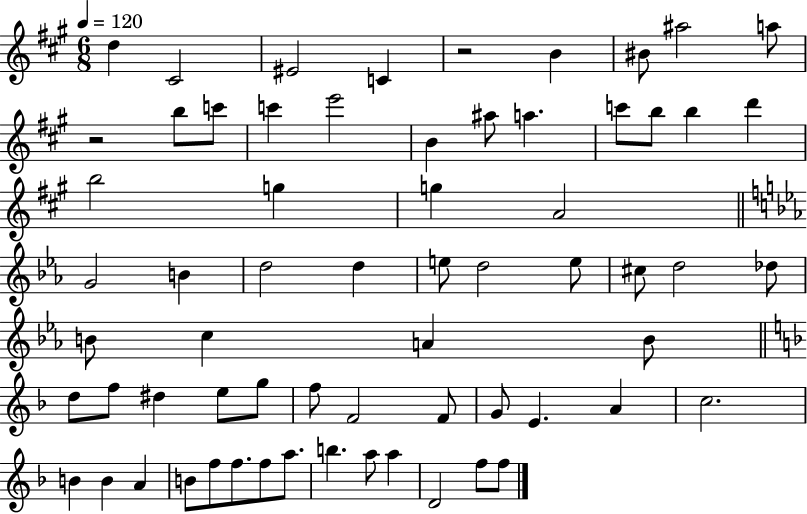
X:1
T:
M:6/8
L:1/8
Q:1/4=120
K:A
d2 C4 | ^E4 =C2 | z4 B2 | ^B ^a4 =a |
z4 b =c' | =c'2 e'4 | B2 ^a =a3 | =c' b b2 d'2 |
b4 =g2 | =g2 A4 ||
K:Cm
G4 =B2 | d4 d2 | =e d4 =e | ^c d4 _d |
=B c2 =A2 =B ||
K:F
d f ^d2 e g | f F4 F | G E3 A2 | c6 |
=B2 =B2 A2 | =B f f3/2 f a3/2 | =b3 a a2 | D4 f f |]